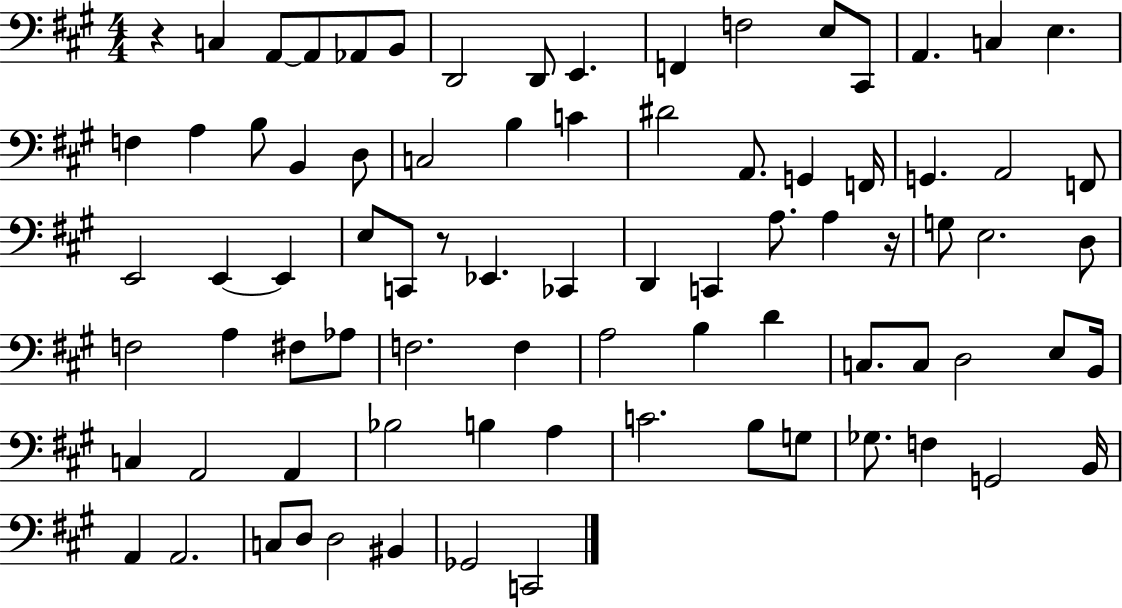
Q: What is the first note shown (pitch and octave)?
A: C3